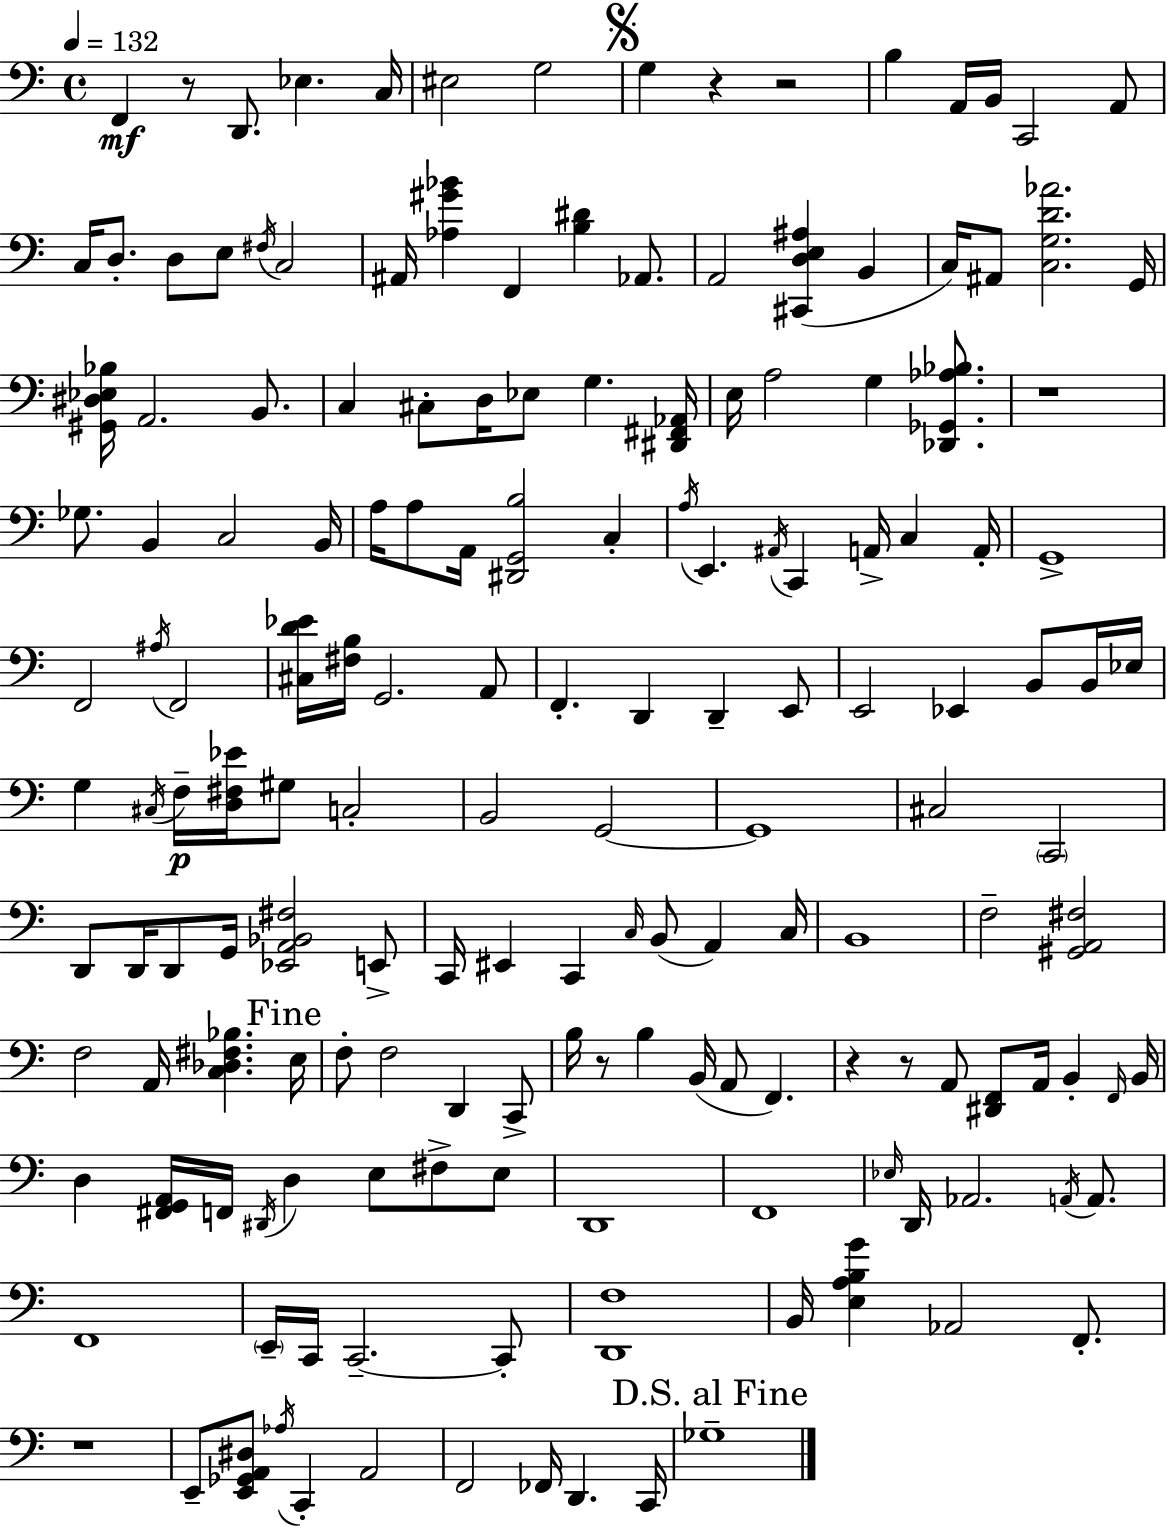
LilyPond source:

{
  \clef bass
  \time 4/4
  \defaultTimeSignature
  \key a \minor
  \tempo 4 = 132
  f,4\mf r8 d,8. ees4. c16 | eis2 g2 | \mark \markup { \musicglyph "scripts.segno" } g4 r4 r2 | b4 a,16 b,16 c,2 a,8 | \break c16 d8.-. d8 e8 \acciaccatura { fis16 } c2 | ais,16 <aes gis' bes'>4 f,4 <b dis'>4 aes,8. | a,2 <cis, d e ais>4( b,4 | c16) ais,8 <c g d' aes'>2. g,16 | \break <gis, dis ees bes>16 a,2. b,8. | c4 cis8-. d16 ees8 g4. <dis, fis, aes,>16 | e16 a2 g4 <des, ges, aes bes>8. | r1 | \break ges8. b,4 c2 b,16 | a16 a8 a,16 <dis, g, b>2 c4-. | \acciaccatura { a16 } e,4. \acciaccatura { ais,16 } c,4 a,16-> c4 a,16-. | g,1-> | \break f,2 \acciaccatura { ais16 } f,2 | <cis d' ees'>16 <fis b>16 g,2. a,8 | f,4.-. d,4 d,4-- e,8 | e,2 ees,4 b,8 b,16 ees16 | \break g4 \acciaccatura { cis16 } f16--\p <d fis ees'>16 gis8 c2-. | b,2 g,2~ | g,1 | cis2 \parenthesize c,2 | \break d,8 d,16 d,8 g,16 <ees, a, bes, fis>2 e,8-> | c,16 eis,4 c,4 \grace { c16 }( b,8 a,4) c16 | b,1 | f2-- <gis, a, fis>2 | \break f2 a,16 <c des fis bes>4. e16 | \once \override Score.RehearsalMark.break-visibility = #begin-of-line-invisible \once \override Score.RehearsalMark.self-alignment-X = #RIGHT \mark "Fine" f8-. f2 d,4 c,8-> | b16 r8 b4 b,16( a,8 f,4.) | r4 r8 a,8 <dis, f,>8 a,16 b,4-. \grace { f,16 } b,16 | \break d4 <fis, g, a,>16 f,16 \acciaccatura { dis,16 } d4 e8 fis8-> e8 | d,1 | f,1 | \grace { ees16 } d,16 aes,2. \acciaccatura { a,16 } a,8. | \break f,1 | \parenthesize e,16-- c,16 c,2.--~ c,8-. | <d, f>1 | b,16 <e a b g'>4 aes,2 f,8.-. | \break r1 | e,8-- <e, ges, a, dis>8 \acciaccatura { aes16 } c,4-. a,2 | f,2 fes,16 d,4. c,16 | ges1-- | \break \once \override Score.RehearsalMark.break-visibility = #begin-of-line-invisible \once \override Score.RehearsalMark.self-alignment-X = #RIGHT \mark "D.S. al Fine" \bar "|."
}